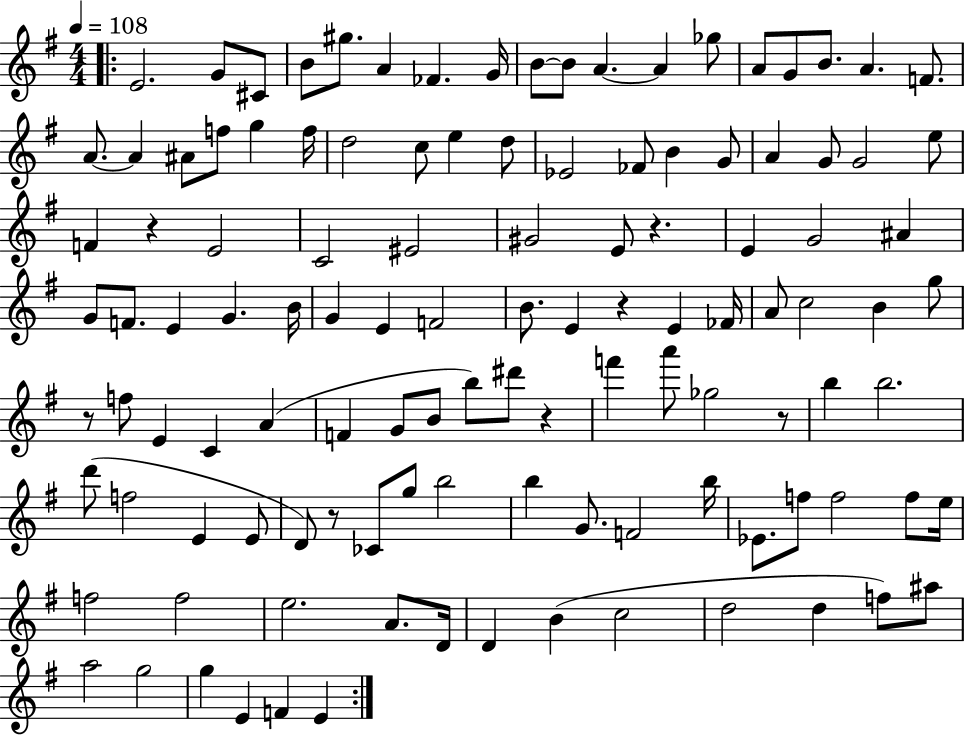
X:1
T:
M:4/4
L:1/8
Q:1/4=108
K:G
|: E6 G ^C | B ^g3/2 A2 _F3 =G/2 | B- B A3- A2 _g | A G B3/2 A3 =F3/2 |
A3/2- A2 ^A =f g2 =f/2 | d4 c e2 d | _E4 _F B2 G | A2 G G4 e |
=F2 z2 E4 | C4 ^E4 | ^G4 E z3 | E2 G4 ^A2 |
G =F3/2 E2 G3 B/2 | G2 E2 =F4 | B3/2 E2 z2 E2 _F/2 | A c4 B2 g |
z =f E2 C2 (A2 | =F2 G B b) ^d' z2 | =f'2 a' _g4 z | b2 b6 |
(d' =f4 E2 E | D) z _C g b4 | b2 G3/2 =F4 b/2 | _E3/2 =f =f4 =f =e/2 |
=f4 =f4 | e6 A3/2 D/2 | D2 (B2 c4 | d4 d2 =f) ^a |
a4 g4 | g2 E2 =F2 E2 :|